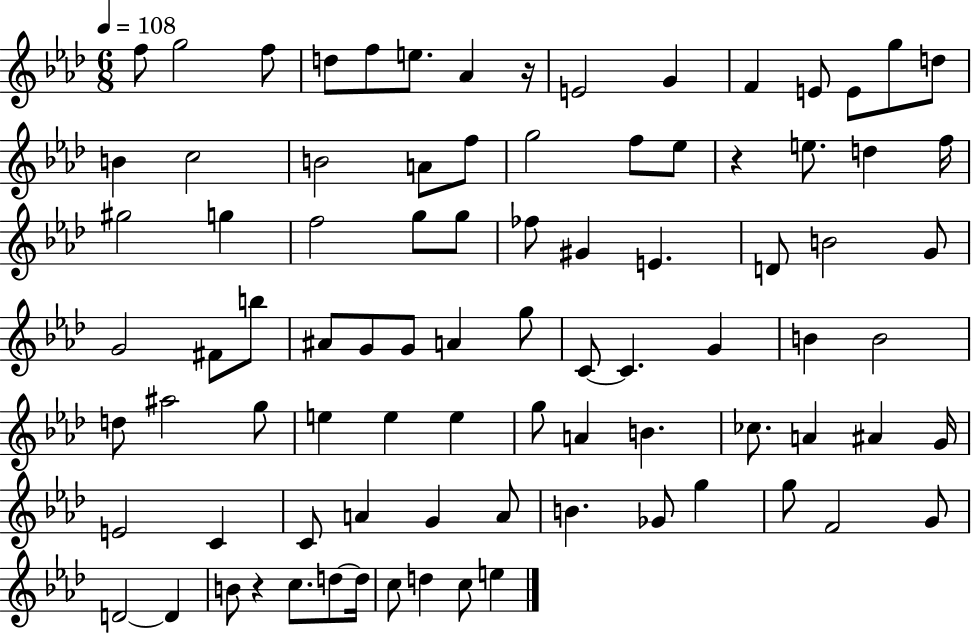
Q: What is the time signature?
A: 6/8